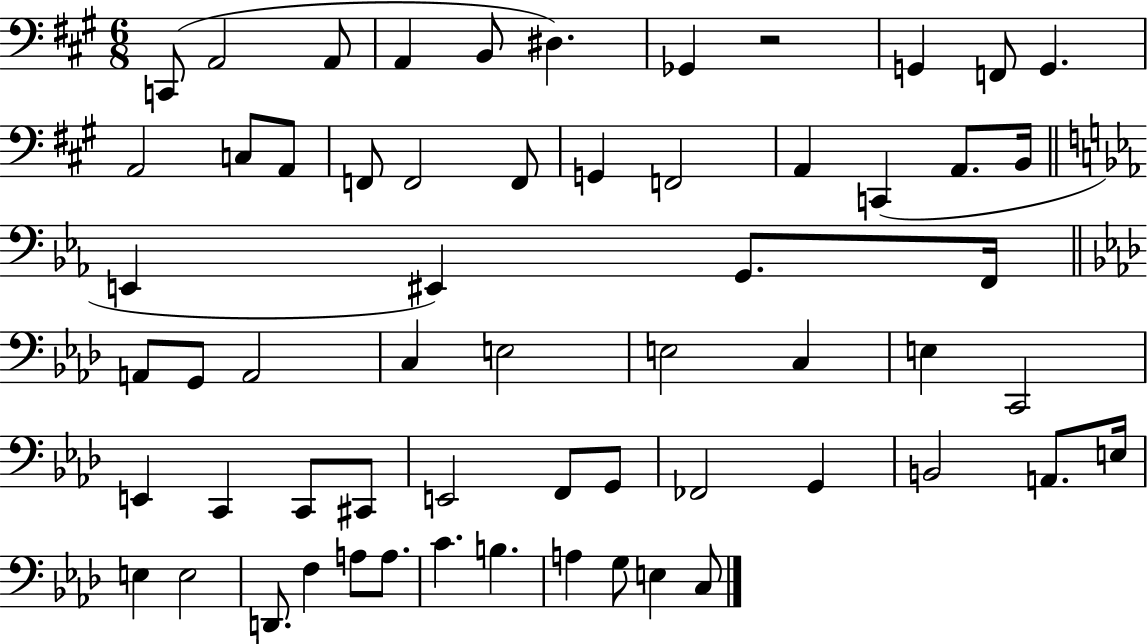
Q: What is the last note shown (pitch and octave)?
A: C3